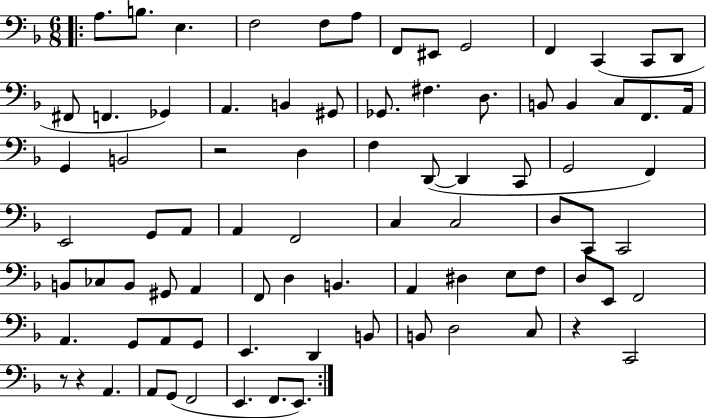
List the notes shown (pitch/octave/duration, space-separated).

A3/e. B3/e. E3/q. F3/h F3/e A3/e F2/e E#2/e G2/h F2/q C2/q C2/e D2/e F#2/e F2/q. Gb2/q A2/q. B2/q G#2/e Gb2/e. F#3/q. D3/e. B2/e B2/q C3/e F2/e. A2/s G2/q B2/h R/h D3/q F3/q D2/e D2/q C2/e G2/h F2/q E2/h G2/e A2/e A2/q F2/h C3/q C3/h D3/e C2/e C2/h B2/e Cb3/e B2/e G#2/e A2/q F2/e D3/q B2/q. A2/q D#3/q E3/e F3/e D3/e E2/e F2/h A2/q. G2/e A2/e G2/e E2/q. D2/q B2/e B2/e D3/h C3/e R/q C2/h R/e R/q A2/q. A2/e G2/e F2/h E2/q. F2/e. E2/e.